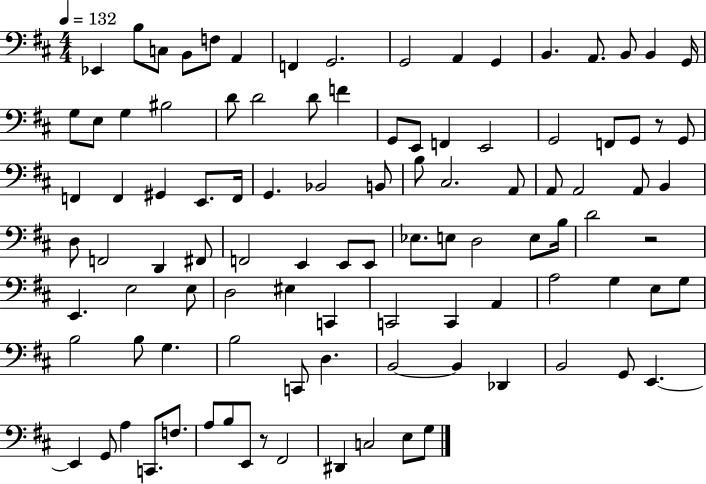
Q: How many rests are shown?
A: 3